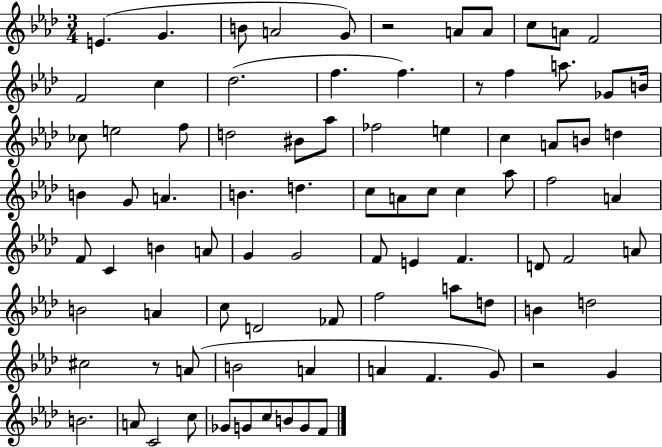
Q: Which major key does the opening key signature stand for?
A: Ab major